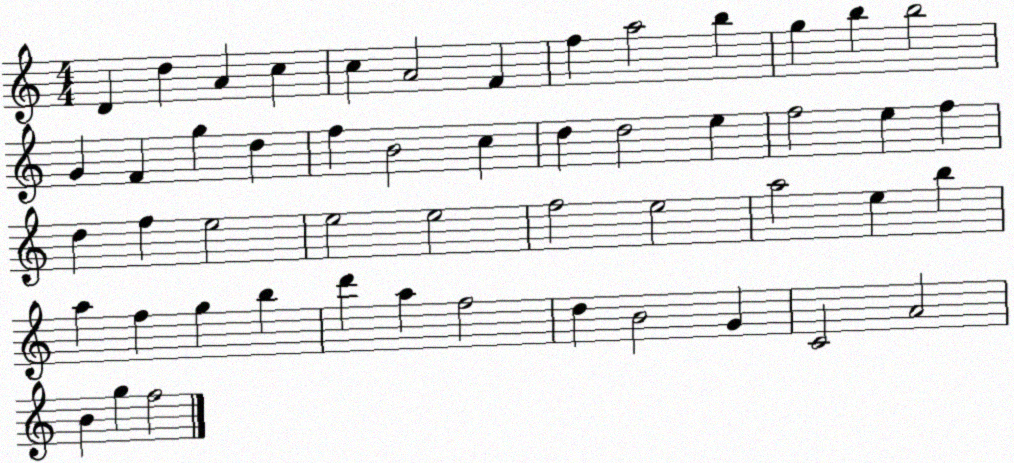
X:1
T:
M:4/4
L:1/8
K:C
D2 d2 A2 c2 | c2 A4 F2 | f2 a4 b2 | g2 b2 b4 |
G2 F2 g2 d2 | f2 B4 c2 | d2 d4 e2 | f4 e2 f2 |
d2 f2 e4 | e4 e4 | f4 e4 | a4 e2 b2 |
a2 f2 g2 b2 | d'2 a2 f4 | d2 B4 G2 | C4 A4 |
B2 g2 f4 |]